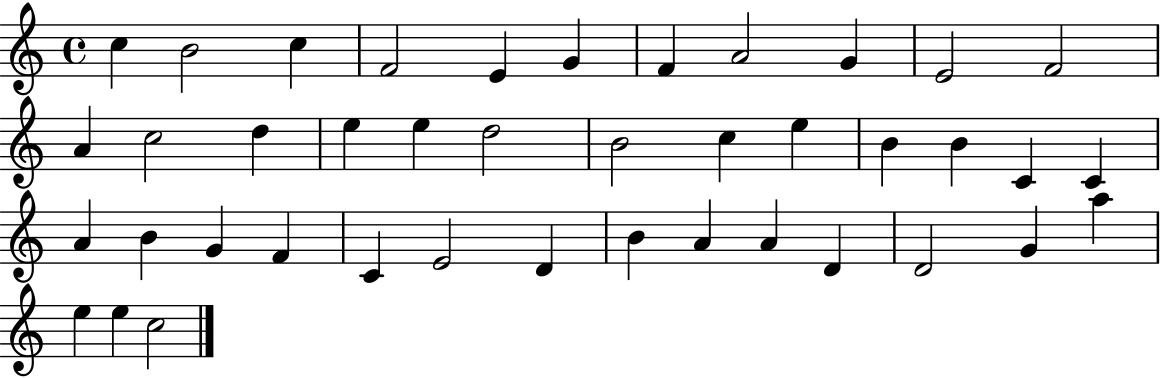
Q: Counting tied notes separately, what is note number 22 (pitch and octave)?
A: B4